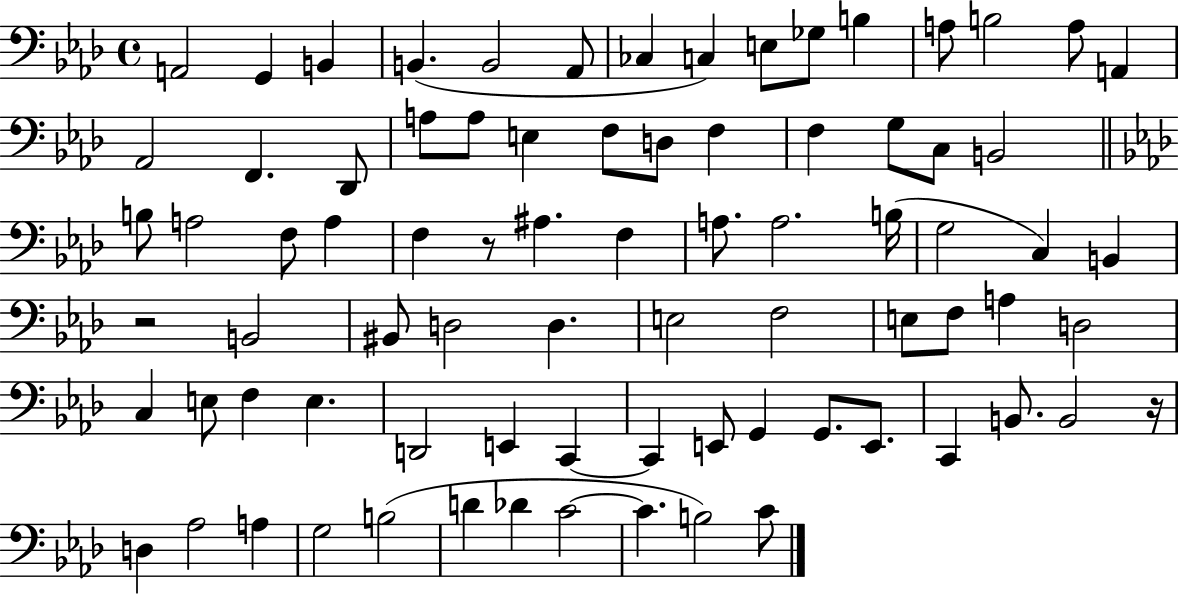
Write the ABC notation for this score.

X:1
T:
M:C
L:1/8
K:Ab clef=bass
=A,,4 G,,2 =B,,2 | (=B,,3 =B,,4 A,, | _C,2 =C,2) =E, _G, =B,2 | =A, =B,4 =A, =A,,2 |
A,,4 F,,3 D,, | =A, =A, =E,2 F, =D, F,2 | F,2 G, C, =B,,4 ||
K:Fm clef=bass
=B, =A,4 F, =A,2 | F,2 z ^A,3 F,2 | =A,3/2 =A,6 (=B,/2 | G,4 C,2) =B,,2 |
z4 =B,,4 | ^B,, =D,4 =D,3 | =E,4 F,4 | =E, F, =A,2 =D,4 |
C,2 =E, F,2 =E,3 | =D,,4 =E,,2 C,,2- | C,,2 =E,, G,,2 G,,3/2 =E,,3/2 | C,,2 =B,,3/2 =B,,4 z/2 |
=D,2 A,4 =A,2 | G,4 (=B,4 | =D2 _D2 C4- | C3 =B,4) C |]